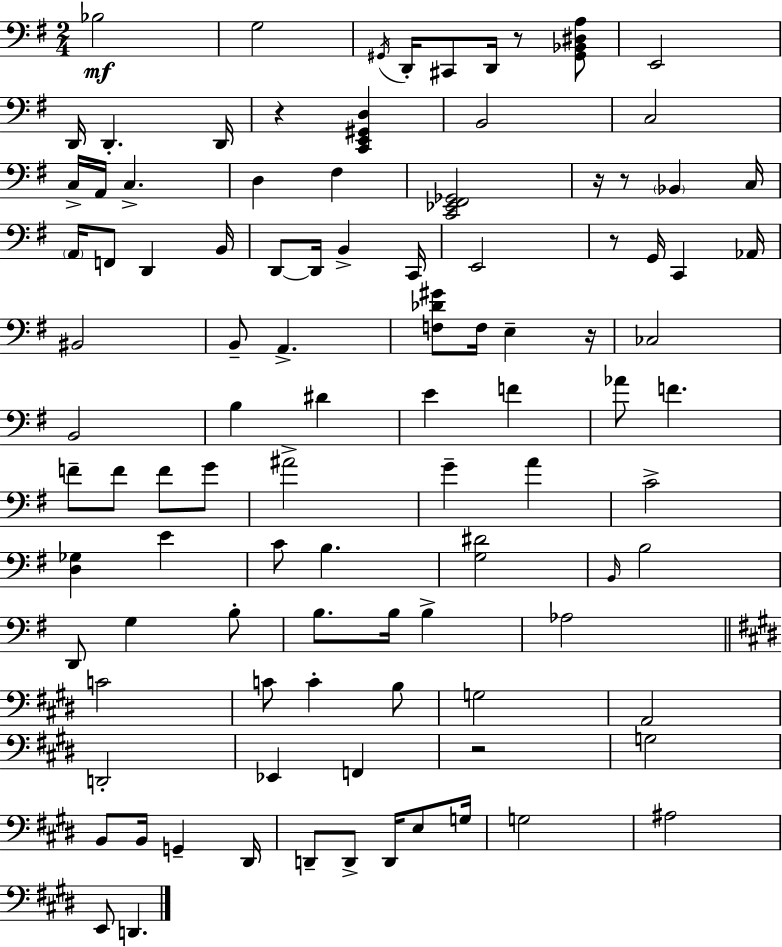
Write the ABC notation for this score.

X:1
T:
M:2/4
L:1/8
K:Em clef=bass
!mf!_B,4 | G,4 | {/^G,,/2} .D,,/2 ^C,, D,,/2 z [^G,,_B,,^D,A,] | E,,4 |
D,,/2 .D,,3 D,,/2 | z2 [C,,E,,^G,,D,]2 | B,,4 | C,4 |
!accent!C,/2 A,,/2 !accent!C,3 | D,2 F,2 | [C,,_E,,F,,_G,,]4 | z/2 z _B,,2 C,/2 |
A,,/2 =F,, D,,2 B,,/2 | D,,- D,,/2 !accent!B,,2 C,,/2 | E,,4 | z G,,/2 C,,2 _A,,/2 |
^B,,4 | !tenuto!B,, !accent!A,,3 | [=F,_D^G] =F,/2 !tenuto!E,2 z/2 | _C,4 |
B,,4 | B,2 ^D2 | E2 =F2 | _A =F3 |
!tenuto!=F =F =F G | !accent!^A4 | !tenuto!G2 A2 | !accent!C4 |
[D,_G,]2 E2 | C B,3 | [G,^D]4 | {B,,/2} B,4 |
D,, G,2 .B, | B,3/2 B,/2 !accent!B,2 | _A,4 ||
K:E clef=bass
=C4 | =C .=C2 B, | =G,4 | A,,4 |
.=D,,4 | _E,,2 =F,,2 | z4 | =G,4 |
B,, B,,/2 !tenuto!=G,,2 D,,/2 | !tenuto!=D,, !accent!=D,, =D,,/2 E, =G,/2 | =G,4 | ^A,4 |
E,, =D,,3 |]